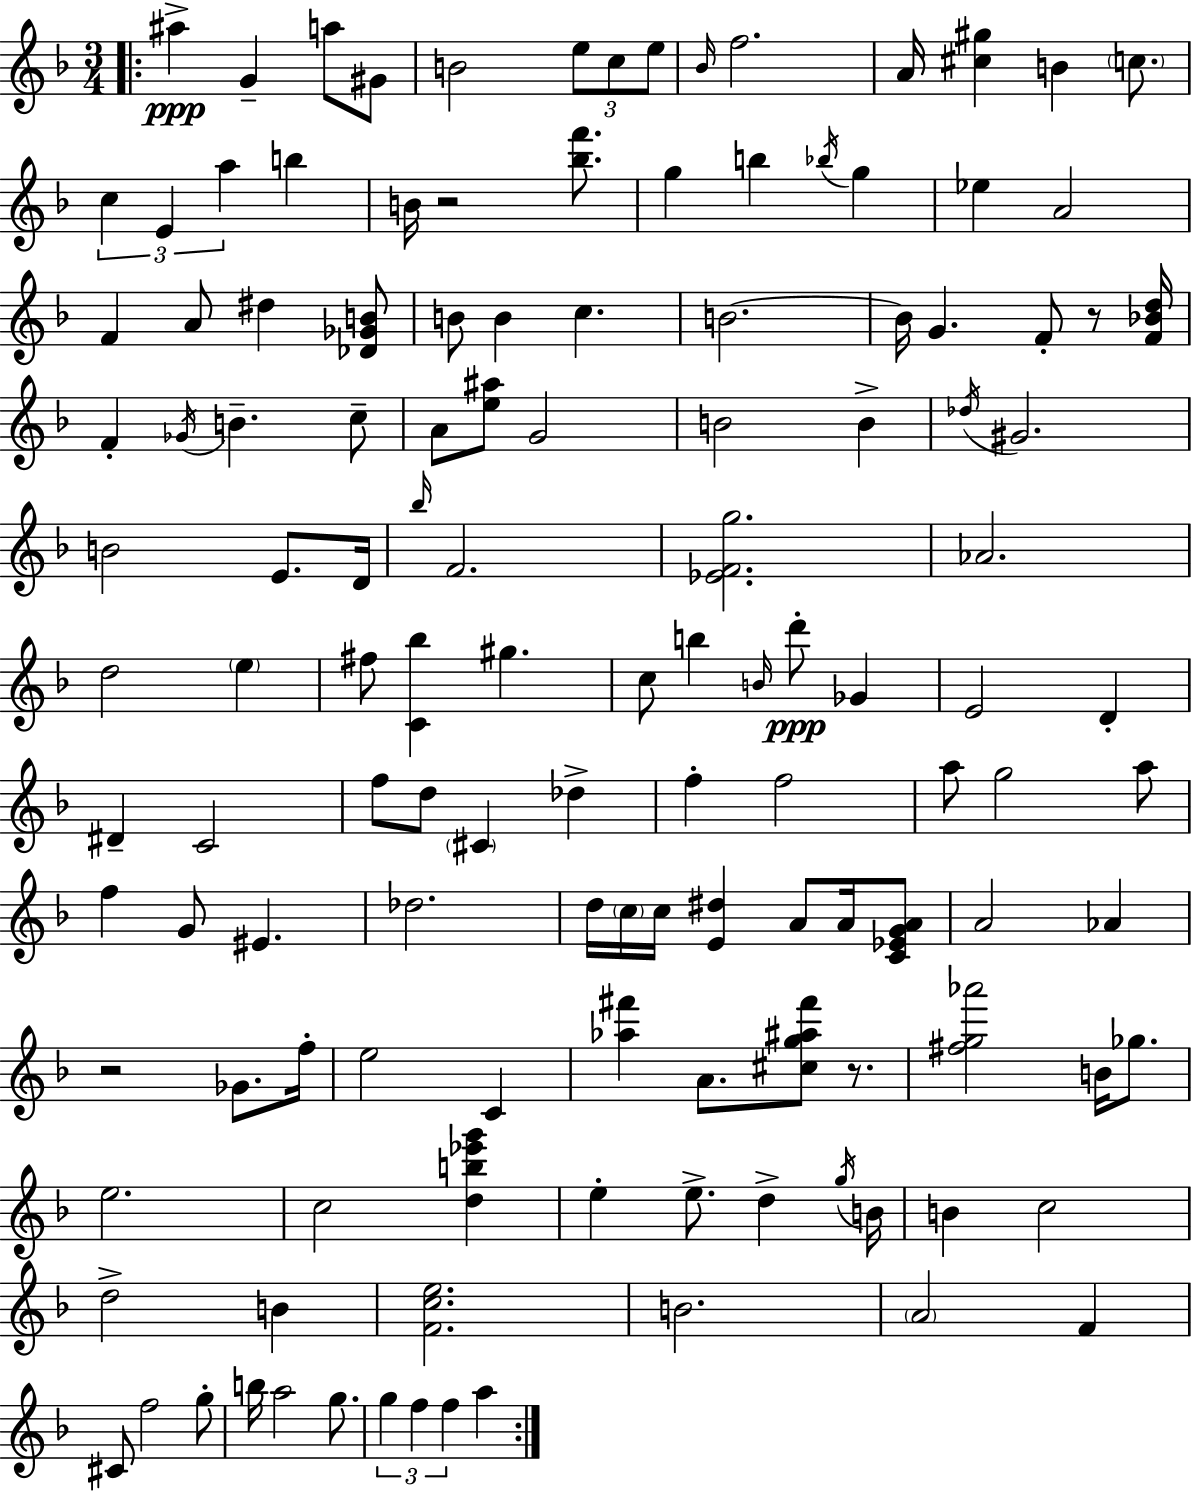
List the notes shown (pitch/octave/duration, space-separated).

A#5/q G4/q A5/e G#4/e B4/h 3(E5/e C5/e E5/e) {Bb4/s} F5/h. A4/s [C#5,G#5]/q B4/q C5/e. 3(C5/q E4/q A5/q) B5/q B4/s R/h [Bb5,F6]/e. G5/q B5/q {Bb5/s} G5/q Eb5/q A4/h F4/q A4/e D#5/q [Db4,Gb4,B4]/e B4/e B4/q C5/q. B4/h. B4/s G4/q. F4/e R/e [F4,Bb4,D5]/s F4/q {Gb4/s} B4/q. C5/e A4/e [E5,A#5]/e G4/h B4/h B4/q {Db5/s} G#4/h. B4/h E4/e. D4/s {Bb5/s} F4/h. [Eb4,F4,G5]/h. Ab4/h. D5/h E5/q F#5/e [C4,Bb5]/q G#5/q. C5/e B5/q {B4/s} D6/e Gb4/q E4/h D4/q D#4/q C4/h F5/e D5/e C#4/q Db5/q F5/q F5/h A5/e G5/h A5/e F5/q G4/e E#4/q. Db5/h. D5/s C5/s C5/s [E4,D#5]/q A4/e A4/s [C4,Eb4,G4,A4]/e A4/h Ab4/q R/h Gb4/e. F5/s E5/h C4/q [Ab5,F#6]/q A4/e. [C#5,G5,A#5,F#6]/e R/e. [F#5,G5,Ab6]/h B4/s Gb5/e. E5/h. C5/h [D5,B5,Eb6,G6]/q E5/q E5/e. D5/q {G5/s} B4/s B4/q C5/h D5/h B4/q [F4,C5,E5]/h. B4/h. A4/h F4/q C#4/e F5/h G5/e B5/s A5/h G5/e. 3(G5/q F5/q F5/q) A5/q